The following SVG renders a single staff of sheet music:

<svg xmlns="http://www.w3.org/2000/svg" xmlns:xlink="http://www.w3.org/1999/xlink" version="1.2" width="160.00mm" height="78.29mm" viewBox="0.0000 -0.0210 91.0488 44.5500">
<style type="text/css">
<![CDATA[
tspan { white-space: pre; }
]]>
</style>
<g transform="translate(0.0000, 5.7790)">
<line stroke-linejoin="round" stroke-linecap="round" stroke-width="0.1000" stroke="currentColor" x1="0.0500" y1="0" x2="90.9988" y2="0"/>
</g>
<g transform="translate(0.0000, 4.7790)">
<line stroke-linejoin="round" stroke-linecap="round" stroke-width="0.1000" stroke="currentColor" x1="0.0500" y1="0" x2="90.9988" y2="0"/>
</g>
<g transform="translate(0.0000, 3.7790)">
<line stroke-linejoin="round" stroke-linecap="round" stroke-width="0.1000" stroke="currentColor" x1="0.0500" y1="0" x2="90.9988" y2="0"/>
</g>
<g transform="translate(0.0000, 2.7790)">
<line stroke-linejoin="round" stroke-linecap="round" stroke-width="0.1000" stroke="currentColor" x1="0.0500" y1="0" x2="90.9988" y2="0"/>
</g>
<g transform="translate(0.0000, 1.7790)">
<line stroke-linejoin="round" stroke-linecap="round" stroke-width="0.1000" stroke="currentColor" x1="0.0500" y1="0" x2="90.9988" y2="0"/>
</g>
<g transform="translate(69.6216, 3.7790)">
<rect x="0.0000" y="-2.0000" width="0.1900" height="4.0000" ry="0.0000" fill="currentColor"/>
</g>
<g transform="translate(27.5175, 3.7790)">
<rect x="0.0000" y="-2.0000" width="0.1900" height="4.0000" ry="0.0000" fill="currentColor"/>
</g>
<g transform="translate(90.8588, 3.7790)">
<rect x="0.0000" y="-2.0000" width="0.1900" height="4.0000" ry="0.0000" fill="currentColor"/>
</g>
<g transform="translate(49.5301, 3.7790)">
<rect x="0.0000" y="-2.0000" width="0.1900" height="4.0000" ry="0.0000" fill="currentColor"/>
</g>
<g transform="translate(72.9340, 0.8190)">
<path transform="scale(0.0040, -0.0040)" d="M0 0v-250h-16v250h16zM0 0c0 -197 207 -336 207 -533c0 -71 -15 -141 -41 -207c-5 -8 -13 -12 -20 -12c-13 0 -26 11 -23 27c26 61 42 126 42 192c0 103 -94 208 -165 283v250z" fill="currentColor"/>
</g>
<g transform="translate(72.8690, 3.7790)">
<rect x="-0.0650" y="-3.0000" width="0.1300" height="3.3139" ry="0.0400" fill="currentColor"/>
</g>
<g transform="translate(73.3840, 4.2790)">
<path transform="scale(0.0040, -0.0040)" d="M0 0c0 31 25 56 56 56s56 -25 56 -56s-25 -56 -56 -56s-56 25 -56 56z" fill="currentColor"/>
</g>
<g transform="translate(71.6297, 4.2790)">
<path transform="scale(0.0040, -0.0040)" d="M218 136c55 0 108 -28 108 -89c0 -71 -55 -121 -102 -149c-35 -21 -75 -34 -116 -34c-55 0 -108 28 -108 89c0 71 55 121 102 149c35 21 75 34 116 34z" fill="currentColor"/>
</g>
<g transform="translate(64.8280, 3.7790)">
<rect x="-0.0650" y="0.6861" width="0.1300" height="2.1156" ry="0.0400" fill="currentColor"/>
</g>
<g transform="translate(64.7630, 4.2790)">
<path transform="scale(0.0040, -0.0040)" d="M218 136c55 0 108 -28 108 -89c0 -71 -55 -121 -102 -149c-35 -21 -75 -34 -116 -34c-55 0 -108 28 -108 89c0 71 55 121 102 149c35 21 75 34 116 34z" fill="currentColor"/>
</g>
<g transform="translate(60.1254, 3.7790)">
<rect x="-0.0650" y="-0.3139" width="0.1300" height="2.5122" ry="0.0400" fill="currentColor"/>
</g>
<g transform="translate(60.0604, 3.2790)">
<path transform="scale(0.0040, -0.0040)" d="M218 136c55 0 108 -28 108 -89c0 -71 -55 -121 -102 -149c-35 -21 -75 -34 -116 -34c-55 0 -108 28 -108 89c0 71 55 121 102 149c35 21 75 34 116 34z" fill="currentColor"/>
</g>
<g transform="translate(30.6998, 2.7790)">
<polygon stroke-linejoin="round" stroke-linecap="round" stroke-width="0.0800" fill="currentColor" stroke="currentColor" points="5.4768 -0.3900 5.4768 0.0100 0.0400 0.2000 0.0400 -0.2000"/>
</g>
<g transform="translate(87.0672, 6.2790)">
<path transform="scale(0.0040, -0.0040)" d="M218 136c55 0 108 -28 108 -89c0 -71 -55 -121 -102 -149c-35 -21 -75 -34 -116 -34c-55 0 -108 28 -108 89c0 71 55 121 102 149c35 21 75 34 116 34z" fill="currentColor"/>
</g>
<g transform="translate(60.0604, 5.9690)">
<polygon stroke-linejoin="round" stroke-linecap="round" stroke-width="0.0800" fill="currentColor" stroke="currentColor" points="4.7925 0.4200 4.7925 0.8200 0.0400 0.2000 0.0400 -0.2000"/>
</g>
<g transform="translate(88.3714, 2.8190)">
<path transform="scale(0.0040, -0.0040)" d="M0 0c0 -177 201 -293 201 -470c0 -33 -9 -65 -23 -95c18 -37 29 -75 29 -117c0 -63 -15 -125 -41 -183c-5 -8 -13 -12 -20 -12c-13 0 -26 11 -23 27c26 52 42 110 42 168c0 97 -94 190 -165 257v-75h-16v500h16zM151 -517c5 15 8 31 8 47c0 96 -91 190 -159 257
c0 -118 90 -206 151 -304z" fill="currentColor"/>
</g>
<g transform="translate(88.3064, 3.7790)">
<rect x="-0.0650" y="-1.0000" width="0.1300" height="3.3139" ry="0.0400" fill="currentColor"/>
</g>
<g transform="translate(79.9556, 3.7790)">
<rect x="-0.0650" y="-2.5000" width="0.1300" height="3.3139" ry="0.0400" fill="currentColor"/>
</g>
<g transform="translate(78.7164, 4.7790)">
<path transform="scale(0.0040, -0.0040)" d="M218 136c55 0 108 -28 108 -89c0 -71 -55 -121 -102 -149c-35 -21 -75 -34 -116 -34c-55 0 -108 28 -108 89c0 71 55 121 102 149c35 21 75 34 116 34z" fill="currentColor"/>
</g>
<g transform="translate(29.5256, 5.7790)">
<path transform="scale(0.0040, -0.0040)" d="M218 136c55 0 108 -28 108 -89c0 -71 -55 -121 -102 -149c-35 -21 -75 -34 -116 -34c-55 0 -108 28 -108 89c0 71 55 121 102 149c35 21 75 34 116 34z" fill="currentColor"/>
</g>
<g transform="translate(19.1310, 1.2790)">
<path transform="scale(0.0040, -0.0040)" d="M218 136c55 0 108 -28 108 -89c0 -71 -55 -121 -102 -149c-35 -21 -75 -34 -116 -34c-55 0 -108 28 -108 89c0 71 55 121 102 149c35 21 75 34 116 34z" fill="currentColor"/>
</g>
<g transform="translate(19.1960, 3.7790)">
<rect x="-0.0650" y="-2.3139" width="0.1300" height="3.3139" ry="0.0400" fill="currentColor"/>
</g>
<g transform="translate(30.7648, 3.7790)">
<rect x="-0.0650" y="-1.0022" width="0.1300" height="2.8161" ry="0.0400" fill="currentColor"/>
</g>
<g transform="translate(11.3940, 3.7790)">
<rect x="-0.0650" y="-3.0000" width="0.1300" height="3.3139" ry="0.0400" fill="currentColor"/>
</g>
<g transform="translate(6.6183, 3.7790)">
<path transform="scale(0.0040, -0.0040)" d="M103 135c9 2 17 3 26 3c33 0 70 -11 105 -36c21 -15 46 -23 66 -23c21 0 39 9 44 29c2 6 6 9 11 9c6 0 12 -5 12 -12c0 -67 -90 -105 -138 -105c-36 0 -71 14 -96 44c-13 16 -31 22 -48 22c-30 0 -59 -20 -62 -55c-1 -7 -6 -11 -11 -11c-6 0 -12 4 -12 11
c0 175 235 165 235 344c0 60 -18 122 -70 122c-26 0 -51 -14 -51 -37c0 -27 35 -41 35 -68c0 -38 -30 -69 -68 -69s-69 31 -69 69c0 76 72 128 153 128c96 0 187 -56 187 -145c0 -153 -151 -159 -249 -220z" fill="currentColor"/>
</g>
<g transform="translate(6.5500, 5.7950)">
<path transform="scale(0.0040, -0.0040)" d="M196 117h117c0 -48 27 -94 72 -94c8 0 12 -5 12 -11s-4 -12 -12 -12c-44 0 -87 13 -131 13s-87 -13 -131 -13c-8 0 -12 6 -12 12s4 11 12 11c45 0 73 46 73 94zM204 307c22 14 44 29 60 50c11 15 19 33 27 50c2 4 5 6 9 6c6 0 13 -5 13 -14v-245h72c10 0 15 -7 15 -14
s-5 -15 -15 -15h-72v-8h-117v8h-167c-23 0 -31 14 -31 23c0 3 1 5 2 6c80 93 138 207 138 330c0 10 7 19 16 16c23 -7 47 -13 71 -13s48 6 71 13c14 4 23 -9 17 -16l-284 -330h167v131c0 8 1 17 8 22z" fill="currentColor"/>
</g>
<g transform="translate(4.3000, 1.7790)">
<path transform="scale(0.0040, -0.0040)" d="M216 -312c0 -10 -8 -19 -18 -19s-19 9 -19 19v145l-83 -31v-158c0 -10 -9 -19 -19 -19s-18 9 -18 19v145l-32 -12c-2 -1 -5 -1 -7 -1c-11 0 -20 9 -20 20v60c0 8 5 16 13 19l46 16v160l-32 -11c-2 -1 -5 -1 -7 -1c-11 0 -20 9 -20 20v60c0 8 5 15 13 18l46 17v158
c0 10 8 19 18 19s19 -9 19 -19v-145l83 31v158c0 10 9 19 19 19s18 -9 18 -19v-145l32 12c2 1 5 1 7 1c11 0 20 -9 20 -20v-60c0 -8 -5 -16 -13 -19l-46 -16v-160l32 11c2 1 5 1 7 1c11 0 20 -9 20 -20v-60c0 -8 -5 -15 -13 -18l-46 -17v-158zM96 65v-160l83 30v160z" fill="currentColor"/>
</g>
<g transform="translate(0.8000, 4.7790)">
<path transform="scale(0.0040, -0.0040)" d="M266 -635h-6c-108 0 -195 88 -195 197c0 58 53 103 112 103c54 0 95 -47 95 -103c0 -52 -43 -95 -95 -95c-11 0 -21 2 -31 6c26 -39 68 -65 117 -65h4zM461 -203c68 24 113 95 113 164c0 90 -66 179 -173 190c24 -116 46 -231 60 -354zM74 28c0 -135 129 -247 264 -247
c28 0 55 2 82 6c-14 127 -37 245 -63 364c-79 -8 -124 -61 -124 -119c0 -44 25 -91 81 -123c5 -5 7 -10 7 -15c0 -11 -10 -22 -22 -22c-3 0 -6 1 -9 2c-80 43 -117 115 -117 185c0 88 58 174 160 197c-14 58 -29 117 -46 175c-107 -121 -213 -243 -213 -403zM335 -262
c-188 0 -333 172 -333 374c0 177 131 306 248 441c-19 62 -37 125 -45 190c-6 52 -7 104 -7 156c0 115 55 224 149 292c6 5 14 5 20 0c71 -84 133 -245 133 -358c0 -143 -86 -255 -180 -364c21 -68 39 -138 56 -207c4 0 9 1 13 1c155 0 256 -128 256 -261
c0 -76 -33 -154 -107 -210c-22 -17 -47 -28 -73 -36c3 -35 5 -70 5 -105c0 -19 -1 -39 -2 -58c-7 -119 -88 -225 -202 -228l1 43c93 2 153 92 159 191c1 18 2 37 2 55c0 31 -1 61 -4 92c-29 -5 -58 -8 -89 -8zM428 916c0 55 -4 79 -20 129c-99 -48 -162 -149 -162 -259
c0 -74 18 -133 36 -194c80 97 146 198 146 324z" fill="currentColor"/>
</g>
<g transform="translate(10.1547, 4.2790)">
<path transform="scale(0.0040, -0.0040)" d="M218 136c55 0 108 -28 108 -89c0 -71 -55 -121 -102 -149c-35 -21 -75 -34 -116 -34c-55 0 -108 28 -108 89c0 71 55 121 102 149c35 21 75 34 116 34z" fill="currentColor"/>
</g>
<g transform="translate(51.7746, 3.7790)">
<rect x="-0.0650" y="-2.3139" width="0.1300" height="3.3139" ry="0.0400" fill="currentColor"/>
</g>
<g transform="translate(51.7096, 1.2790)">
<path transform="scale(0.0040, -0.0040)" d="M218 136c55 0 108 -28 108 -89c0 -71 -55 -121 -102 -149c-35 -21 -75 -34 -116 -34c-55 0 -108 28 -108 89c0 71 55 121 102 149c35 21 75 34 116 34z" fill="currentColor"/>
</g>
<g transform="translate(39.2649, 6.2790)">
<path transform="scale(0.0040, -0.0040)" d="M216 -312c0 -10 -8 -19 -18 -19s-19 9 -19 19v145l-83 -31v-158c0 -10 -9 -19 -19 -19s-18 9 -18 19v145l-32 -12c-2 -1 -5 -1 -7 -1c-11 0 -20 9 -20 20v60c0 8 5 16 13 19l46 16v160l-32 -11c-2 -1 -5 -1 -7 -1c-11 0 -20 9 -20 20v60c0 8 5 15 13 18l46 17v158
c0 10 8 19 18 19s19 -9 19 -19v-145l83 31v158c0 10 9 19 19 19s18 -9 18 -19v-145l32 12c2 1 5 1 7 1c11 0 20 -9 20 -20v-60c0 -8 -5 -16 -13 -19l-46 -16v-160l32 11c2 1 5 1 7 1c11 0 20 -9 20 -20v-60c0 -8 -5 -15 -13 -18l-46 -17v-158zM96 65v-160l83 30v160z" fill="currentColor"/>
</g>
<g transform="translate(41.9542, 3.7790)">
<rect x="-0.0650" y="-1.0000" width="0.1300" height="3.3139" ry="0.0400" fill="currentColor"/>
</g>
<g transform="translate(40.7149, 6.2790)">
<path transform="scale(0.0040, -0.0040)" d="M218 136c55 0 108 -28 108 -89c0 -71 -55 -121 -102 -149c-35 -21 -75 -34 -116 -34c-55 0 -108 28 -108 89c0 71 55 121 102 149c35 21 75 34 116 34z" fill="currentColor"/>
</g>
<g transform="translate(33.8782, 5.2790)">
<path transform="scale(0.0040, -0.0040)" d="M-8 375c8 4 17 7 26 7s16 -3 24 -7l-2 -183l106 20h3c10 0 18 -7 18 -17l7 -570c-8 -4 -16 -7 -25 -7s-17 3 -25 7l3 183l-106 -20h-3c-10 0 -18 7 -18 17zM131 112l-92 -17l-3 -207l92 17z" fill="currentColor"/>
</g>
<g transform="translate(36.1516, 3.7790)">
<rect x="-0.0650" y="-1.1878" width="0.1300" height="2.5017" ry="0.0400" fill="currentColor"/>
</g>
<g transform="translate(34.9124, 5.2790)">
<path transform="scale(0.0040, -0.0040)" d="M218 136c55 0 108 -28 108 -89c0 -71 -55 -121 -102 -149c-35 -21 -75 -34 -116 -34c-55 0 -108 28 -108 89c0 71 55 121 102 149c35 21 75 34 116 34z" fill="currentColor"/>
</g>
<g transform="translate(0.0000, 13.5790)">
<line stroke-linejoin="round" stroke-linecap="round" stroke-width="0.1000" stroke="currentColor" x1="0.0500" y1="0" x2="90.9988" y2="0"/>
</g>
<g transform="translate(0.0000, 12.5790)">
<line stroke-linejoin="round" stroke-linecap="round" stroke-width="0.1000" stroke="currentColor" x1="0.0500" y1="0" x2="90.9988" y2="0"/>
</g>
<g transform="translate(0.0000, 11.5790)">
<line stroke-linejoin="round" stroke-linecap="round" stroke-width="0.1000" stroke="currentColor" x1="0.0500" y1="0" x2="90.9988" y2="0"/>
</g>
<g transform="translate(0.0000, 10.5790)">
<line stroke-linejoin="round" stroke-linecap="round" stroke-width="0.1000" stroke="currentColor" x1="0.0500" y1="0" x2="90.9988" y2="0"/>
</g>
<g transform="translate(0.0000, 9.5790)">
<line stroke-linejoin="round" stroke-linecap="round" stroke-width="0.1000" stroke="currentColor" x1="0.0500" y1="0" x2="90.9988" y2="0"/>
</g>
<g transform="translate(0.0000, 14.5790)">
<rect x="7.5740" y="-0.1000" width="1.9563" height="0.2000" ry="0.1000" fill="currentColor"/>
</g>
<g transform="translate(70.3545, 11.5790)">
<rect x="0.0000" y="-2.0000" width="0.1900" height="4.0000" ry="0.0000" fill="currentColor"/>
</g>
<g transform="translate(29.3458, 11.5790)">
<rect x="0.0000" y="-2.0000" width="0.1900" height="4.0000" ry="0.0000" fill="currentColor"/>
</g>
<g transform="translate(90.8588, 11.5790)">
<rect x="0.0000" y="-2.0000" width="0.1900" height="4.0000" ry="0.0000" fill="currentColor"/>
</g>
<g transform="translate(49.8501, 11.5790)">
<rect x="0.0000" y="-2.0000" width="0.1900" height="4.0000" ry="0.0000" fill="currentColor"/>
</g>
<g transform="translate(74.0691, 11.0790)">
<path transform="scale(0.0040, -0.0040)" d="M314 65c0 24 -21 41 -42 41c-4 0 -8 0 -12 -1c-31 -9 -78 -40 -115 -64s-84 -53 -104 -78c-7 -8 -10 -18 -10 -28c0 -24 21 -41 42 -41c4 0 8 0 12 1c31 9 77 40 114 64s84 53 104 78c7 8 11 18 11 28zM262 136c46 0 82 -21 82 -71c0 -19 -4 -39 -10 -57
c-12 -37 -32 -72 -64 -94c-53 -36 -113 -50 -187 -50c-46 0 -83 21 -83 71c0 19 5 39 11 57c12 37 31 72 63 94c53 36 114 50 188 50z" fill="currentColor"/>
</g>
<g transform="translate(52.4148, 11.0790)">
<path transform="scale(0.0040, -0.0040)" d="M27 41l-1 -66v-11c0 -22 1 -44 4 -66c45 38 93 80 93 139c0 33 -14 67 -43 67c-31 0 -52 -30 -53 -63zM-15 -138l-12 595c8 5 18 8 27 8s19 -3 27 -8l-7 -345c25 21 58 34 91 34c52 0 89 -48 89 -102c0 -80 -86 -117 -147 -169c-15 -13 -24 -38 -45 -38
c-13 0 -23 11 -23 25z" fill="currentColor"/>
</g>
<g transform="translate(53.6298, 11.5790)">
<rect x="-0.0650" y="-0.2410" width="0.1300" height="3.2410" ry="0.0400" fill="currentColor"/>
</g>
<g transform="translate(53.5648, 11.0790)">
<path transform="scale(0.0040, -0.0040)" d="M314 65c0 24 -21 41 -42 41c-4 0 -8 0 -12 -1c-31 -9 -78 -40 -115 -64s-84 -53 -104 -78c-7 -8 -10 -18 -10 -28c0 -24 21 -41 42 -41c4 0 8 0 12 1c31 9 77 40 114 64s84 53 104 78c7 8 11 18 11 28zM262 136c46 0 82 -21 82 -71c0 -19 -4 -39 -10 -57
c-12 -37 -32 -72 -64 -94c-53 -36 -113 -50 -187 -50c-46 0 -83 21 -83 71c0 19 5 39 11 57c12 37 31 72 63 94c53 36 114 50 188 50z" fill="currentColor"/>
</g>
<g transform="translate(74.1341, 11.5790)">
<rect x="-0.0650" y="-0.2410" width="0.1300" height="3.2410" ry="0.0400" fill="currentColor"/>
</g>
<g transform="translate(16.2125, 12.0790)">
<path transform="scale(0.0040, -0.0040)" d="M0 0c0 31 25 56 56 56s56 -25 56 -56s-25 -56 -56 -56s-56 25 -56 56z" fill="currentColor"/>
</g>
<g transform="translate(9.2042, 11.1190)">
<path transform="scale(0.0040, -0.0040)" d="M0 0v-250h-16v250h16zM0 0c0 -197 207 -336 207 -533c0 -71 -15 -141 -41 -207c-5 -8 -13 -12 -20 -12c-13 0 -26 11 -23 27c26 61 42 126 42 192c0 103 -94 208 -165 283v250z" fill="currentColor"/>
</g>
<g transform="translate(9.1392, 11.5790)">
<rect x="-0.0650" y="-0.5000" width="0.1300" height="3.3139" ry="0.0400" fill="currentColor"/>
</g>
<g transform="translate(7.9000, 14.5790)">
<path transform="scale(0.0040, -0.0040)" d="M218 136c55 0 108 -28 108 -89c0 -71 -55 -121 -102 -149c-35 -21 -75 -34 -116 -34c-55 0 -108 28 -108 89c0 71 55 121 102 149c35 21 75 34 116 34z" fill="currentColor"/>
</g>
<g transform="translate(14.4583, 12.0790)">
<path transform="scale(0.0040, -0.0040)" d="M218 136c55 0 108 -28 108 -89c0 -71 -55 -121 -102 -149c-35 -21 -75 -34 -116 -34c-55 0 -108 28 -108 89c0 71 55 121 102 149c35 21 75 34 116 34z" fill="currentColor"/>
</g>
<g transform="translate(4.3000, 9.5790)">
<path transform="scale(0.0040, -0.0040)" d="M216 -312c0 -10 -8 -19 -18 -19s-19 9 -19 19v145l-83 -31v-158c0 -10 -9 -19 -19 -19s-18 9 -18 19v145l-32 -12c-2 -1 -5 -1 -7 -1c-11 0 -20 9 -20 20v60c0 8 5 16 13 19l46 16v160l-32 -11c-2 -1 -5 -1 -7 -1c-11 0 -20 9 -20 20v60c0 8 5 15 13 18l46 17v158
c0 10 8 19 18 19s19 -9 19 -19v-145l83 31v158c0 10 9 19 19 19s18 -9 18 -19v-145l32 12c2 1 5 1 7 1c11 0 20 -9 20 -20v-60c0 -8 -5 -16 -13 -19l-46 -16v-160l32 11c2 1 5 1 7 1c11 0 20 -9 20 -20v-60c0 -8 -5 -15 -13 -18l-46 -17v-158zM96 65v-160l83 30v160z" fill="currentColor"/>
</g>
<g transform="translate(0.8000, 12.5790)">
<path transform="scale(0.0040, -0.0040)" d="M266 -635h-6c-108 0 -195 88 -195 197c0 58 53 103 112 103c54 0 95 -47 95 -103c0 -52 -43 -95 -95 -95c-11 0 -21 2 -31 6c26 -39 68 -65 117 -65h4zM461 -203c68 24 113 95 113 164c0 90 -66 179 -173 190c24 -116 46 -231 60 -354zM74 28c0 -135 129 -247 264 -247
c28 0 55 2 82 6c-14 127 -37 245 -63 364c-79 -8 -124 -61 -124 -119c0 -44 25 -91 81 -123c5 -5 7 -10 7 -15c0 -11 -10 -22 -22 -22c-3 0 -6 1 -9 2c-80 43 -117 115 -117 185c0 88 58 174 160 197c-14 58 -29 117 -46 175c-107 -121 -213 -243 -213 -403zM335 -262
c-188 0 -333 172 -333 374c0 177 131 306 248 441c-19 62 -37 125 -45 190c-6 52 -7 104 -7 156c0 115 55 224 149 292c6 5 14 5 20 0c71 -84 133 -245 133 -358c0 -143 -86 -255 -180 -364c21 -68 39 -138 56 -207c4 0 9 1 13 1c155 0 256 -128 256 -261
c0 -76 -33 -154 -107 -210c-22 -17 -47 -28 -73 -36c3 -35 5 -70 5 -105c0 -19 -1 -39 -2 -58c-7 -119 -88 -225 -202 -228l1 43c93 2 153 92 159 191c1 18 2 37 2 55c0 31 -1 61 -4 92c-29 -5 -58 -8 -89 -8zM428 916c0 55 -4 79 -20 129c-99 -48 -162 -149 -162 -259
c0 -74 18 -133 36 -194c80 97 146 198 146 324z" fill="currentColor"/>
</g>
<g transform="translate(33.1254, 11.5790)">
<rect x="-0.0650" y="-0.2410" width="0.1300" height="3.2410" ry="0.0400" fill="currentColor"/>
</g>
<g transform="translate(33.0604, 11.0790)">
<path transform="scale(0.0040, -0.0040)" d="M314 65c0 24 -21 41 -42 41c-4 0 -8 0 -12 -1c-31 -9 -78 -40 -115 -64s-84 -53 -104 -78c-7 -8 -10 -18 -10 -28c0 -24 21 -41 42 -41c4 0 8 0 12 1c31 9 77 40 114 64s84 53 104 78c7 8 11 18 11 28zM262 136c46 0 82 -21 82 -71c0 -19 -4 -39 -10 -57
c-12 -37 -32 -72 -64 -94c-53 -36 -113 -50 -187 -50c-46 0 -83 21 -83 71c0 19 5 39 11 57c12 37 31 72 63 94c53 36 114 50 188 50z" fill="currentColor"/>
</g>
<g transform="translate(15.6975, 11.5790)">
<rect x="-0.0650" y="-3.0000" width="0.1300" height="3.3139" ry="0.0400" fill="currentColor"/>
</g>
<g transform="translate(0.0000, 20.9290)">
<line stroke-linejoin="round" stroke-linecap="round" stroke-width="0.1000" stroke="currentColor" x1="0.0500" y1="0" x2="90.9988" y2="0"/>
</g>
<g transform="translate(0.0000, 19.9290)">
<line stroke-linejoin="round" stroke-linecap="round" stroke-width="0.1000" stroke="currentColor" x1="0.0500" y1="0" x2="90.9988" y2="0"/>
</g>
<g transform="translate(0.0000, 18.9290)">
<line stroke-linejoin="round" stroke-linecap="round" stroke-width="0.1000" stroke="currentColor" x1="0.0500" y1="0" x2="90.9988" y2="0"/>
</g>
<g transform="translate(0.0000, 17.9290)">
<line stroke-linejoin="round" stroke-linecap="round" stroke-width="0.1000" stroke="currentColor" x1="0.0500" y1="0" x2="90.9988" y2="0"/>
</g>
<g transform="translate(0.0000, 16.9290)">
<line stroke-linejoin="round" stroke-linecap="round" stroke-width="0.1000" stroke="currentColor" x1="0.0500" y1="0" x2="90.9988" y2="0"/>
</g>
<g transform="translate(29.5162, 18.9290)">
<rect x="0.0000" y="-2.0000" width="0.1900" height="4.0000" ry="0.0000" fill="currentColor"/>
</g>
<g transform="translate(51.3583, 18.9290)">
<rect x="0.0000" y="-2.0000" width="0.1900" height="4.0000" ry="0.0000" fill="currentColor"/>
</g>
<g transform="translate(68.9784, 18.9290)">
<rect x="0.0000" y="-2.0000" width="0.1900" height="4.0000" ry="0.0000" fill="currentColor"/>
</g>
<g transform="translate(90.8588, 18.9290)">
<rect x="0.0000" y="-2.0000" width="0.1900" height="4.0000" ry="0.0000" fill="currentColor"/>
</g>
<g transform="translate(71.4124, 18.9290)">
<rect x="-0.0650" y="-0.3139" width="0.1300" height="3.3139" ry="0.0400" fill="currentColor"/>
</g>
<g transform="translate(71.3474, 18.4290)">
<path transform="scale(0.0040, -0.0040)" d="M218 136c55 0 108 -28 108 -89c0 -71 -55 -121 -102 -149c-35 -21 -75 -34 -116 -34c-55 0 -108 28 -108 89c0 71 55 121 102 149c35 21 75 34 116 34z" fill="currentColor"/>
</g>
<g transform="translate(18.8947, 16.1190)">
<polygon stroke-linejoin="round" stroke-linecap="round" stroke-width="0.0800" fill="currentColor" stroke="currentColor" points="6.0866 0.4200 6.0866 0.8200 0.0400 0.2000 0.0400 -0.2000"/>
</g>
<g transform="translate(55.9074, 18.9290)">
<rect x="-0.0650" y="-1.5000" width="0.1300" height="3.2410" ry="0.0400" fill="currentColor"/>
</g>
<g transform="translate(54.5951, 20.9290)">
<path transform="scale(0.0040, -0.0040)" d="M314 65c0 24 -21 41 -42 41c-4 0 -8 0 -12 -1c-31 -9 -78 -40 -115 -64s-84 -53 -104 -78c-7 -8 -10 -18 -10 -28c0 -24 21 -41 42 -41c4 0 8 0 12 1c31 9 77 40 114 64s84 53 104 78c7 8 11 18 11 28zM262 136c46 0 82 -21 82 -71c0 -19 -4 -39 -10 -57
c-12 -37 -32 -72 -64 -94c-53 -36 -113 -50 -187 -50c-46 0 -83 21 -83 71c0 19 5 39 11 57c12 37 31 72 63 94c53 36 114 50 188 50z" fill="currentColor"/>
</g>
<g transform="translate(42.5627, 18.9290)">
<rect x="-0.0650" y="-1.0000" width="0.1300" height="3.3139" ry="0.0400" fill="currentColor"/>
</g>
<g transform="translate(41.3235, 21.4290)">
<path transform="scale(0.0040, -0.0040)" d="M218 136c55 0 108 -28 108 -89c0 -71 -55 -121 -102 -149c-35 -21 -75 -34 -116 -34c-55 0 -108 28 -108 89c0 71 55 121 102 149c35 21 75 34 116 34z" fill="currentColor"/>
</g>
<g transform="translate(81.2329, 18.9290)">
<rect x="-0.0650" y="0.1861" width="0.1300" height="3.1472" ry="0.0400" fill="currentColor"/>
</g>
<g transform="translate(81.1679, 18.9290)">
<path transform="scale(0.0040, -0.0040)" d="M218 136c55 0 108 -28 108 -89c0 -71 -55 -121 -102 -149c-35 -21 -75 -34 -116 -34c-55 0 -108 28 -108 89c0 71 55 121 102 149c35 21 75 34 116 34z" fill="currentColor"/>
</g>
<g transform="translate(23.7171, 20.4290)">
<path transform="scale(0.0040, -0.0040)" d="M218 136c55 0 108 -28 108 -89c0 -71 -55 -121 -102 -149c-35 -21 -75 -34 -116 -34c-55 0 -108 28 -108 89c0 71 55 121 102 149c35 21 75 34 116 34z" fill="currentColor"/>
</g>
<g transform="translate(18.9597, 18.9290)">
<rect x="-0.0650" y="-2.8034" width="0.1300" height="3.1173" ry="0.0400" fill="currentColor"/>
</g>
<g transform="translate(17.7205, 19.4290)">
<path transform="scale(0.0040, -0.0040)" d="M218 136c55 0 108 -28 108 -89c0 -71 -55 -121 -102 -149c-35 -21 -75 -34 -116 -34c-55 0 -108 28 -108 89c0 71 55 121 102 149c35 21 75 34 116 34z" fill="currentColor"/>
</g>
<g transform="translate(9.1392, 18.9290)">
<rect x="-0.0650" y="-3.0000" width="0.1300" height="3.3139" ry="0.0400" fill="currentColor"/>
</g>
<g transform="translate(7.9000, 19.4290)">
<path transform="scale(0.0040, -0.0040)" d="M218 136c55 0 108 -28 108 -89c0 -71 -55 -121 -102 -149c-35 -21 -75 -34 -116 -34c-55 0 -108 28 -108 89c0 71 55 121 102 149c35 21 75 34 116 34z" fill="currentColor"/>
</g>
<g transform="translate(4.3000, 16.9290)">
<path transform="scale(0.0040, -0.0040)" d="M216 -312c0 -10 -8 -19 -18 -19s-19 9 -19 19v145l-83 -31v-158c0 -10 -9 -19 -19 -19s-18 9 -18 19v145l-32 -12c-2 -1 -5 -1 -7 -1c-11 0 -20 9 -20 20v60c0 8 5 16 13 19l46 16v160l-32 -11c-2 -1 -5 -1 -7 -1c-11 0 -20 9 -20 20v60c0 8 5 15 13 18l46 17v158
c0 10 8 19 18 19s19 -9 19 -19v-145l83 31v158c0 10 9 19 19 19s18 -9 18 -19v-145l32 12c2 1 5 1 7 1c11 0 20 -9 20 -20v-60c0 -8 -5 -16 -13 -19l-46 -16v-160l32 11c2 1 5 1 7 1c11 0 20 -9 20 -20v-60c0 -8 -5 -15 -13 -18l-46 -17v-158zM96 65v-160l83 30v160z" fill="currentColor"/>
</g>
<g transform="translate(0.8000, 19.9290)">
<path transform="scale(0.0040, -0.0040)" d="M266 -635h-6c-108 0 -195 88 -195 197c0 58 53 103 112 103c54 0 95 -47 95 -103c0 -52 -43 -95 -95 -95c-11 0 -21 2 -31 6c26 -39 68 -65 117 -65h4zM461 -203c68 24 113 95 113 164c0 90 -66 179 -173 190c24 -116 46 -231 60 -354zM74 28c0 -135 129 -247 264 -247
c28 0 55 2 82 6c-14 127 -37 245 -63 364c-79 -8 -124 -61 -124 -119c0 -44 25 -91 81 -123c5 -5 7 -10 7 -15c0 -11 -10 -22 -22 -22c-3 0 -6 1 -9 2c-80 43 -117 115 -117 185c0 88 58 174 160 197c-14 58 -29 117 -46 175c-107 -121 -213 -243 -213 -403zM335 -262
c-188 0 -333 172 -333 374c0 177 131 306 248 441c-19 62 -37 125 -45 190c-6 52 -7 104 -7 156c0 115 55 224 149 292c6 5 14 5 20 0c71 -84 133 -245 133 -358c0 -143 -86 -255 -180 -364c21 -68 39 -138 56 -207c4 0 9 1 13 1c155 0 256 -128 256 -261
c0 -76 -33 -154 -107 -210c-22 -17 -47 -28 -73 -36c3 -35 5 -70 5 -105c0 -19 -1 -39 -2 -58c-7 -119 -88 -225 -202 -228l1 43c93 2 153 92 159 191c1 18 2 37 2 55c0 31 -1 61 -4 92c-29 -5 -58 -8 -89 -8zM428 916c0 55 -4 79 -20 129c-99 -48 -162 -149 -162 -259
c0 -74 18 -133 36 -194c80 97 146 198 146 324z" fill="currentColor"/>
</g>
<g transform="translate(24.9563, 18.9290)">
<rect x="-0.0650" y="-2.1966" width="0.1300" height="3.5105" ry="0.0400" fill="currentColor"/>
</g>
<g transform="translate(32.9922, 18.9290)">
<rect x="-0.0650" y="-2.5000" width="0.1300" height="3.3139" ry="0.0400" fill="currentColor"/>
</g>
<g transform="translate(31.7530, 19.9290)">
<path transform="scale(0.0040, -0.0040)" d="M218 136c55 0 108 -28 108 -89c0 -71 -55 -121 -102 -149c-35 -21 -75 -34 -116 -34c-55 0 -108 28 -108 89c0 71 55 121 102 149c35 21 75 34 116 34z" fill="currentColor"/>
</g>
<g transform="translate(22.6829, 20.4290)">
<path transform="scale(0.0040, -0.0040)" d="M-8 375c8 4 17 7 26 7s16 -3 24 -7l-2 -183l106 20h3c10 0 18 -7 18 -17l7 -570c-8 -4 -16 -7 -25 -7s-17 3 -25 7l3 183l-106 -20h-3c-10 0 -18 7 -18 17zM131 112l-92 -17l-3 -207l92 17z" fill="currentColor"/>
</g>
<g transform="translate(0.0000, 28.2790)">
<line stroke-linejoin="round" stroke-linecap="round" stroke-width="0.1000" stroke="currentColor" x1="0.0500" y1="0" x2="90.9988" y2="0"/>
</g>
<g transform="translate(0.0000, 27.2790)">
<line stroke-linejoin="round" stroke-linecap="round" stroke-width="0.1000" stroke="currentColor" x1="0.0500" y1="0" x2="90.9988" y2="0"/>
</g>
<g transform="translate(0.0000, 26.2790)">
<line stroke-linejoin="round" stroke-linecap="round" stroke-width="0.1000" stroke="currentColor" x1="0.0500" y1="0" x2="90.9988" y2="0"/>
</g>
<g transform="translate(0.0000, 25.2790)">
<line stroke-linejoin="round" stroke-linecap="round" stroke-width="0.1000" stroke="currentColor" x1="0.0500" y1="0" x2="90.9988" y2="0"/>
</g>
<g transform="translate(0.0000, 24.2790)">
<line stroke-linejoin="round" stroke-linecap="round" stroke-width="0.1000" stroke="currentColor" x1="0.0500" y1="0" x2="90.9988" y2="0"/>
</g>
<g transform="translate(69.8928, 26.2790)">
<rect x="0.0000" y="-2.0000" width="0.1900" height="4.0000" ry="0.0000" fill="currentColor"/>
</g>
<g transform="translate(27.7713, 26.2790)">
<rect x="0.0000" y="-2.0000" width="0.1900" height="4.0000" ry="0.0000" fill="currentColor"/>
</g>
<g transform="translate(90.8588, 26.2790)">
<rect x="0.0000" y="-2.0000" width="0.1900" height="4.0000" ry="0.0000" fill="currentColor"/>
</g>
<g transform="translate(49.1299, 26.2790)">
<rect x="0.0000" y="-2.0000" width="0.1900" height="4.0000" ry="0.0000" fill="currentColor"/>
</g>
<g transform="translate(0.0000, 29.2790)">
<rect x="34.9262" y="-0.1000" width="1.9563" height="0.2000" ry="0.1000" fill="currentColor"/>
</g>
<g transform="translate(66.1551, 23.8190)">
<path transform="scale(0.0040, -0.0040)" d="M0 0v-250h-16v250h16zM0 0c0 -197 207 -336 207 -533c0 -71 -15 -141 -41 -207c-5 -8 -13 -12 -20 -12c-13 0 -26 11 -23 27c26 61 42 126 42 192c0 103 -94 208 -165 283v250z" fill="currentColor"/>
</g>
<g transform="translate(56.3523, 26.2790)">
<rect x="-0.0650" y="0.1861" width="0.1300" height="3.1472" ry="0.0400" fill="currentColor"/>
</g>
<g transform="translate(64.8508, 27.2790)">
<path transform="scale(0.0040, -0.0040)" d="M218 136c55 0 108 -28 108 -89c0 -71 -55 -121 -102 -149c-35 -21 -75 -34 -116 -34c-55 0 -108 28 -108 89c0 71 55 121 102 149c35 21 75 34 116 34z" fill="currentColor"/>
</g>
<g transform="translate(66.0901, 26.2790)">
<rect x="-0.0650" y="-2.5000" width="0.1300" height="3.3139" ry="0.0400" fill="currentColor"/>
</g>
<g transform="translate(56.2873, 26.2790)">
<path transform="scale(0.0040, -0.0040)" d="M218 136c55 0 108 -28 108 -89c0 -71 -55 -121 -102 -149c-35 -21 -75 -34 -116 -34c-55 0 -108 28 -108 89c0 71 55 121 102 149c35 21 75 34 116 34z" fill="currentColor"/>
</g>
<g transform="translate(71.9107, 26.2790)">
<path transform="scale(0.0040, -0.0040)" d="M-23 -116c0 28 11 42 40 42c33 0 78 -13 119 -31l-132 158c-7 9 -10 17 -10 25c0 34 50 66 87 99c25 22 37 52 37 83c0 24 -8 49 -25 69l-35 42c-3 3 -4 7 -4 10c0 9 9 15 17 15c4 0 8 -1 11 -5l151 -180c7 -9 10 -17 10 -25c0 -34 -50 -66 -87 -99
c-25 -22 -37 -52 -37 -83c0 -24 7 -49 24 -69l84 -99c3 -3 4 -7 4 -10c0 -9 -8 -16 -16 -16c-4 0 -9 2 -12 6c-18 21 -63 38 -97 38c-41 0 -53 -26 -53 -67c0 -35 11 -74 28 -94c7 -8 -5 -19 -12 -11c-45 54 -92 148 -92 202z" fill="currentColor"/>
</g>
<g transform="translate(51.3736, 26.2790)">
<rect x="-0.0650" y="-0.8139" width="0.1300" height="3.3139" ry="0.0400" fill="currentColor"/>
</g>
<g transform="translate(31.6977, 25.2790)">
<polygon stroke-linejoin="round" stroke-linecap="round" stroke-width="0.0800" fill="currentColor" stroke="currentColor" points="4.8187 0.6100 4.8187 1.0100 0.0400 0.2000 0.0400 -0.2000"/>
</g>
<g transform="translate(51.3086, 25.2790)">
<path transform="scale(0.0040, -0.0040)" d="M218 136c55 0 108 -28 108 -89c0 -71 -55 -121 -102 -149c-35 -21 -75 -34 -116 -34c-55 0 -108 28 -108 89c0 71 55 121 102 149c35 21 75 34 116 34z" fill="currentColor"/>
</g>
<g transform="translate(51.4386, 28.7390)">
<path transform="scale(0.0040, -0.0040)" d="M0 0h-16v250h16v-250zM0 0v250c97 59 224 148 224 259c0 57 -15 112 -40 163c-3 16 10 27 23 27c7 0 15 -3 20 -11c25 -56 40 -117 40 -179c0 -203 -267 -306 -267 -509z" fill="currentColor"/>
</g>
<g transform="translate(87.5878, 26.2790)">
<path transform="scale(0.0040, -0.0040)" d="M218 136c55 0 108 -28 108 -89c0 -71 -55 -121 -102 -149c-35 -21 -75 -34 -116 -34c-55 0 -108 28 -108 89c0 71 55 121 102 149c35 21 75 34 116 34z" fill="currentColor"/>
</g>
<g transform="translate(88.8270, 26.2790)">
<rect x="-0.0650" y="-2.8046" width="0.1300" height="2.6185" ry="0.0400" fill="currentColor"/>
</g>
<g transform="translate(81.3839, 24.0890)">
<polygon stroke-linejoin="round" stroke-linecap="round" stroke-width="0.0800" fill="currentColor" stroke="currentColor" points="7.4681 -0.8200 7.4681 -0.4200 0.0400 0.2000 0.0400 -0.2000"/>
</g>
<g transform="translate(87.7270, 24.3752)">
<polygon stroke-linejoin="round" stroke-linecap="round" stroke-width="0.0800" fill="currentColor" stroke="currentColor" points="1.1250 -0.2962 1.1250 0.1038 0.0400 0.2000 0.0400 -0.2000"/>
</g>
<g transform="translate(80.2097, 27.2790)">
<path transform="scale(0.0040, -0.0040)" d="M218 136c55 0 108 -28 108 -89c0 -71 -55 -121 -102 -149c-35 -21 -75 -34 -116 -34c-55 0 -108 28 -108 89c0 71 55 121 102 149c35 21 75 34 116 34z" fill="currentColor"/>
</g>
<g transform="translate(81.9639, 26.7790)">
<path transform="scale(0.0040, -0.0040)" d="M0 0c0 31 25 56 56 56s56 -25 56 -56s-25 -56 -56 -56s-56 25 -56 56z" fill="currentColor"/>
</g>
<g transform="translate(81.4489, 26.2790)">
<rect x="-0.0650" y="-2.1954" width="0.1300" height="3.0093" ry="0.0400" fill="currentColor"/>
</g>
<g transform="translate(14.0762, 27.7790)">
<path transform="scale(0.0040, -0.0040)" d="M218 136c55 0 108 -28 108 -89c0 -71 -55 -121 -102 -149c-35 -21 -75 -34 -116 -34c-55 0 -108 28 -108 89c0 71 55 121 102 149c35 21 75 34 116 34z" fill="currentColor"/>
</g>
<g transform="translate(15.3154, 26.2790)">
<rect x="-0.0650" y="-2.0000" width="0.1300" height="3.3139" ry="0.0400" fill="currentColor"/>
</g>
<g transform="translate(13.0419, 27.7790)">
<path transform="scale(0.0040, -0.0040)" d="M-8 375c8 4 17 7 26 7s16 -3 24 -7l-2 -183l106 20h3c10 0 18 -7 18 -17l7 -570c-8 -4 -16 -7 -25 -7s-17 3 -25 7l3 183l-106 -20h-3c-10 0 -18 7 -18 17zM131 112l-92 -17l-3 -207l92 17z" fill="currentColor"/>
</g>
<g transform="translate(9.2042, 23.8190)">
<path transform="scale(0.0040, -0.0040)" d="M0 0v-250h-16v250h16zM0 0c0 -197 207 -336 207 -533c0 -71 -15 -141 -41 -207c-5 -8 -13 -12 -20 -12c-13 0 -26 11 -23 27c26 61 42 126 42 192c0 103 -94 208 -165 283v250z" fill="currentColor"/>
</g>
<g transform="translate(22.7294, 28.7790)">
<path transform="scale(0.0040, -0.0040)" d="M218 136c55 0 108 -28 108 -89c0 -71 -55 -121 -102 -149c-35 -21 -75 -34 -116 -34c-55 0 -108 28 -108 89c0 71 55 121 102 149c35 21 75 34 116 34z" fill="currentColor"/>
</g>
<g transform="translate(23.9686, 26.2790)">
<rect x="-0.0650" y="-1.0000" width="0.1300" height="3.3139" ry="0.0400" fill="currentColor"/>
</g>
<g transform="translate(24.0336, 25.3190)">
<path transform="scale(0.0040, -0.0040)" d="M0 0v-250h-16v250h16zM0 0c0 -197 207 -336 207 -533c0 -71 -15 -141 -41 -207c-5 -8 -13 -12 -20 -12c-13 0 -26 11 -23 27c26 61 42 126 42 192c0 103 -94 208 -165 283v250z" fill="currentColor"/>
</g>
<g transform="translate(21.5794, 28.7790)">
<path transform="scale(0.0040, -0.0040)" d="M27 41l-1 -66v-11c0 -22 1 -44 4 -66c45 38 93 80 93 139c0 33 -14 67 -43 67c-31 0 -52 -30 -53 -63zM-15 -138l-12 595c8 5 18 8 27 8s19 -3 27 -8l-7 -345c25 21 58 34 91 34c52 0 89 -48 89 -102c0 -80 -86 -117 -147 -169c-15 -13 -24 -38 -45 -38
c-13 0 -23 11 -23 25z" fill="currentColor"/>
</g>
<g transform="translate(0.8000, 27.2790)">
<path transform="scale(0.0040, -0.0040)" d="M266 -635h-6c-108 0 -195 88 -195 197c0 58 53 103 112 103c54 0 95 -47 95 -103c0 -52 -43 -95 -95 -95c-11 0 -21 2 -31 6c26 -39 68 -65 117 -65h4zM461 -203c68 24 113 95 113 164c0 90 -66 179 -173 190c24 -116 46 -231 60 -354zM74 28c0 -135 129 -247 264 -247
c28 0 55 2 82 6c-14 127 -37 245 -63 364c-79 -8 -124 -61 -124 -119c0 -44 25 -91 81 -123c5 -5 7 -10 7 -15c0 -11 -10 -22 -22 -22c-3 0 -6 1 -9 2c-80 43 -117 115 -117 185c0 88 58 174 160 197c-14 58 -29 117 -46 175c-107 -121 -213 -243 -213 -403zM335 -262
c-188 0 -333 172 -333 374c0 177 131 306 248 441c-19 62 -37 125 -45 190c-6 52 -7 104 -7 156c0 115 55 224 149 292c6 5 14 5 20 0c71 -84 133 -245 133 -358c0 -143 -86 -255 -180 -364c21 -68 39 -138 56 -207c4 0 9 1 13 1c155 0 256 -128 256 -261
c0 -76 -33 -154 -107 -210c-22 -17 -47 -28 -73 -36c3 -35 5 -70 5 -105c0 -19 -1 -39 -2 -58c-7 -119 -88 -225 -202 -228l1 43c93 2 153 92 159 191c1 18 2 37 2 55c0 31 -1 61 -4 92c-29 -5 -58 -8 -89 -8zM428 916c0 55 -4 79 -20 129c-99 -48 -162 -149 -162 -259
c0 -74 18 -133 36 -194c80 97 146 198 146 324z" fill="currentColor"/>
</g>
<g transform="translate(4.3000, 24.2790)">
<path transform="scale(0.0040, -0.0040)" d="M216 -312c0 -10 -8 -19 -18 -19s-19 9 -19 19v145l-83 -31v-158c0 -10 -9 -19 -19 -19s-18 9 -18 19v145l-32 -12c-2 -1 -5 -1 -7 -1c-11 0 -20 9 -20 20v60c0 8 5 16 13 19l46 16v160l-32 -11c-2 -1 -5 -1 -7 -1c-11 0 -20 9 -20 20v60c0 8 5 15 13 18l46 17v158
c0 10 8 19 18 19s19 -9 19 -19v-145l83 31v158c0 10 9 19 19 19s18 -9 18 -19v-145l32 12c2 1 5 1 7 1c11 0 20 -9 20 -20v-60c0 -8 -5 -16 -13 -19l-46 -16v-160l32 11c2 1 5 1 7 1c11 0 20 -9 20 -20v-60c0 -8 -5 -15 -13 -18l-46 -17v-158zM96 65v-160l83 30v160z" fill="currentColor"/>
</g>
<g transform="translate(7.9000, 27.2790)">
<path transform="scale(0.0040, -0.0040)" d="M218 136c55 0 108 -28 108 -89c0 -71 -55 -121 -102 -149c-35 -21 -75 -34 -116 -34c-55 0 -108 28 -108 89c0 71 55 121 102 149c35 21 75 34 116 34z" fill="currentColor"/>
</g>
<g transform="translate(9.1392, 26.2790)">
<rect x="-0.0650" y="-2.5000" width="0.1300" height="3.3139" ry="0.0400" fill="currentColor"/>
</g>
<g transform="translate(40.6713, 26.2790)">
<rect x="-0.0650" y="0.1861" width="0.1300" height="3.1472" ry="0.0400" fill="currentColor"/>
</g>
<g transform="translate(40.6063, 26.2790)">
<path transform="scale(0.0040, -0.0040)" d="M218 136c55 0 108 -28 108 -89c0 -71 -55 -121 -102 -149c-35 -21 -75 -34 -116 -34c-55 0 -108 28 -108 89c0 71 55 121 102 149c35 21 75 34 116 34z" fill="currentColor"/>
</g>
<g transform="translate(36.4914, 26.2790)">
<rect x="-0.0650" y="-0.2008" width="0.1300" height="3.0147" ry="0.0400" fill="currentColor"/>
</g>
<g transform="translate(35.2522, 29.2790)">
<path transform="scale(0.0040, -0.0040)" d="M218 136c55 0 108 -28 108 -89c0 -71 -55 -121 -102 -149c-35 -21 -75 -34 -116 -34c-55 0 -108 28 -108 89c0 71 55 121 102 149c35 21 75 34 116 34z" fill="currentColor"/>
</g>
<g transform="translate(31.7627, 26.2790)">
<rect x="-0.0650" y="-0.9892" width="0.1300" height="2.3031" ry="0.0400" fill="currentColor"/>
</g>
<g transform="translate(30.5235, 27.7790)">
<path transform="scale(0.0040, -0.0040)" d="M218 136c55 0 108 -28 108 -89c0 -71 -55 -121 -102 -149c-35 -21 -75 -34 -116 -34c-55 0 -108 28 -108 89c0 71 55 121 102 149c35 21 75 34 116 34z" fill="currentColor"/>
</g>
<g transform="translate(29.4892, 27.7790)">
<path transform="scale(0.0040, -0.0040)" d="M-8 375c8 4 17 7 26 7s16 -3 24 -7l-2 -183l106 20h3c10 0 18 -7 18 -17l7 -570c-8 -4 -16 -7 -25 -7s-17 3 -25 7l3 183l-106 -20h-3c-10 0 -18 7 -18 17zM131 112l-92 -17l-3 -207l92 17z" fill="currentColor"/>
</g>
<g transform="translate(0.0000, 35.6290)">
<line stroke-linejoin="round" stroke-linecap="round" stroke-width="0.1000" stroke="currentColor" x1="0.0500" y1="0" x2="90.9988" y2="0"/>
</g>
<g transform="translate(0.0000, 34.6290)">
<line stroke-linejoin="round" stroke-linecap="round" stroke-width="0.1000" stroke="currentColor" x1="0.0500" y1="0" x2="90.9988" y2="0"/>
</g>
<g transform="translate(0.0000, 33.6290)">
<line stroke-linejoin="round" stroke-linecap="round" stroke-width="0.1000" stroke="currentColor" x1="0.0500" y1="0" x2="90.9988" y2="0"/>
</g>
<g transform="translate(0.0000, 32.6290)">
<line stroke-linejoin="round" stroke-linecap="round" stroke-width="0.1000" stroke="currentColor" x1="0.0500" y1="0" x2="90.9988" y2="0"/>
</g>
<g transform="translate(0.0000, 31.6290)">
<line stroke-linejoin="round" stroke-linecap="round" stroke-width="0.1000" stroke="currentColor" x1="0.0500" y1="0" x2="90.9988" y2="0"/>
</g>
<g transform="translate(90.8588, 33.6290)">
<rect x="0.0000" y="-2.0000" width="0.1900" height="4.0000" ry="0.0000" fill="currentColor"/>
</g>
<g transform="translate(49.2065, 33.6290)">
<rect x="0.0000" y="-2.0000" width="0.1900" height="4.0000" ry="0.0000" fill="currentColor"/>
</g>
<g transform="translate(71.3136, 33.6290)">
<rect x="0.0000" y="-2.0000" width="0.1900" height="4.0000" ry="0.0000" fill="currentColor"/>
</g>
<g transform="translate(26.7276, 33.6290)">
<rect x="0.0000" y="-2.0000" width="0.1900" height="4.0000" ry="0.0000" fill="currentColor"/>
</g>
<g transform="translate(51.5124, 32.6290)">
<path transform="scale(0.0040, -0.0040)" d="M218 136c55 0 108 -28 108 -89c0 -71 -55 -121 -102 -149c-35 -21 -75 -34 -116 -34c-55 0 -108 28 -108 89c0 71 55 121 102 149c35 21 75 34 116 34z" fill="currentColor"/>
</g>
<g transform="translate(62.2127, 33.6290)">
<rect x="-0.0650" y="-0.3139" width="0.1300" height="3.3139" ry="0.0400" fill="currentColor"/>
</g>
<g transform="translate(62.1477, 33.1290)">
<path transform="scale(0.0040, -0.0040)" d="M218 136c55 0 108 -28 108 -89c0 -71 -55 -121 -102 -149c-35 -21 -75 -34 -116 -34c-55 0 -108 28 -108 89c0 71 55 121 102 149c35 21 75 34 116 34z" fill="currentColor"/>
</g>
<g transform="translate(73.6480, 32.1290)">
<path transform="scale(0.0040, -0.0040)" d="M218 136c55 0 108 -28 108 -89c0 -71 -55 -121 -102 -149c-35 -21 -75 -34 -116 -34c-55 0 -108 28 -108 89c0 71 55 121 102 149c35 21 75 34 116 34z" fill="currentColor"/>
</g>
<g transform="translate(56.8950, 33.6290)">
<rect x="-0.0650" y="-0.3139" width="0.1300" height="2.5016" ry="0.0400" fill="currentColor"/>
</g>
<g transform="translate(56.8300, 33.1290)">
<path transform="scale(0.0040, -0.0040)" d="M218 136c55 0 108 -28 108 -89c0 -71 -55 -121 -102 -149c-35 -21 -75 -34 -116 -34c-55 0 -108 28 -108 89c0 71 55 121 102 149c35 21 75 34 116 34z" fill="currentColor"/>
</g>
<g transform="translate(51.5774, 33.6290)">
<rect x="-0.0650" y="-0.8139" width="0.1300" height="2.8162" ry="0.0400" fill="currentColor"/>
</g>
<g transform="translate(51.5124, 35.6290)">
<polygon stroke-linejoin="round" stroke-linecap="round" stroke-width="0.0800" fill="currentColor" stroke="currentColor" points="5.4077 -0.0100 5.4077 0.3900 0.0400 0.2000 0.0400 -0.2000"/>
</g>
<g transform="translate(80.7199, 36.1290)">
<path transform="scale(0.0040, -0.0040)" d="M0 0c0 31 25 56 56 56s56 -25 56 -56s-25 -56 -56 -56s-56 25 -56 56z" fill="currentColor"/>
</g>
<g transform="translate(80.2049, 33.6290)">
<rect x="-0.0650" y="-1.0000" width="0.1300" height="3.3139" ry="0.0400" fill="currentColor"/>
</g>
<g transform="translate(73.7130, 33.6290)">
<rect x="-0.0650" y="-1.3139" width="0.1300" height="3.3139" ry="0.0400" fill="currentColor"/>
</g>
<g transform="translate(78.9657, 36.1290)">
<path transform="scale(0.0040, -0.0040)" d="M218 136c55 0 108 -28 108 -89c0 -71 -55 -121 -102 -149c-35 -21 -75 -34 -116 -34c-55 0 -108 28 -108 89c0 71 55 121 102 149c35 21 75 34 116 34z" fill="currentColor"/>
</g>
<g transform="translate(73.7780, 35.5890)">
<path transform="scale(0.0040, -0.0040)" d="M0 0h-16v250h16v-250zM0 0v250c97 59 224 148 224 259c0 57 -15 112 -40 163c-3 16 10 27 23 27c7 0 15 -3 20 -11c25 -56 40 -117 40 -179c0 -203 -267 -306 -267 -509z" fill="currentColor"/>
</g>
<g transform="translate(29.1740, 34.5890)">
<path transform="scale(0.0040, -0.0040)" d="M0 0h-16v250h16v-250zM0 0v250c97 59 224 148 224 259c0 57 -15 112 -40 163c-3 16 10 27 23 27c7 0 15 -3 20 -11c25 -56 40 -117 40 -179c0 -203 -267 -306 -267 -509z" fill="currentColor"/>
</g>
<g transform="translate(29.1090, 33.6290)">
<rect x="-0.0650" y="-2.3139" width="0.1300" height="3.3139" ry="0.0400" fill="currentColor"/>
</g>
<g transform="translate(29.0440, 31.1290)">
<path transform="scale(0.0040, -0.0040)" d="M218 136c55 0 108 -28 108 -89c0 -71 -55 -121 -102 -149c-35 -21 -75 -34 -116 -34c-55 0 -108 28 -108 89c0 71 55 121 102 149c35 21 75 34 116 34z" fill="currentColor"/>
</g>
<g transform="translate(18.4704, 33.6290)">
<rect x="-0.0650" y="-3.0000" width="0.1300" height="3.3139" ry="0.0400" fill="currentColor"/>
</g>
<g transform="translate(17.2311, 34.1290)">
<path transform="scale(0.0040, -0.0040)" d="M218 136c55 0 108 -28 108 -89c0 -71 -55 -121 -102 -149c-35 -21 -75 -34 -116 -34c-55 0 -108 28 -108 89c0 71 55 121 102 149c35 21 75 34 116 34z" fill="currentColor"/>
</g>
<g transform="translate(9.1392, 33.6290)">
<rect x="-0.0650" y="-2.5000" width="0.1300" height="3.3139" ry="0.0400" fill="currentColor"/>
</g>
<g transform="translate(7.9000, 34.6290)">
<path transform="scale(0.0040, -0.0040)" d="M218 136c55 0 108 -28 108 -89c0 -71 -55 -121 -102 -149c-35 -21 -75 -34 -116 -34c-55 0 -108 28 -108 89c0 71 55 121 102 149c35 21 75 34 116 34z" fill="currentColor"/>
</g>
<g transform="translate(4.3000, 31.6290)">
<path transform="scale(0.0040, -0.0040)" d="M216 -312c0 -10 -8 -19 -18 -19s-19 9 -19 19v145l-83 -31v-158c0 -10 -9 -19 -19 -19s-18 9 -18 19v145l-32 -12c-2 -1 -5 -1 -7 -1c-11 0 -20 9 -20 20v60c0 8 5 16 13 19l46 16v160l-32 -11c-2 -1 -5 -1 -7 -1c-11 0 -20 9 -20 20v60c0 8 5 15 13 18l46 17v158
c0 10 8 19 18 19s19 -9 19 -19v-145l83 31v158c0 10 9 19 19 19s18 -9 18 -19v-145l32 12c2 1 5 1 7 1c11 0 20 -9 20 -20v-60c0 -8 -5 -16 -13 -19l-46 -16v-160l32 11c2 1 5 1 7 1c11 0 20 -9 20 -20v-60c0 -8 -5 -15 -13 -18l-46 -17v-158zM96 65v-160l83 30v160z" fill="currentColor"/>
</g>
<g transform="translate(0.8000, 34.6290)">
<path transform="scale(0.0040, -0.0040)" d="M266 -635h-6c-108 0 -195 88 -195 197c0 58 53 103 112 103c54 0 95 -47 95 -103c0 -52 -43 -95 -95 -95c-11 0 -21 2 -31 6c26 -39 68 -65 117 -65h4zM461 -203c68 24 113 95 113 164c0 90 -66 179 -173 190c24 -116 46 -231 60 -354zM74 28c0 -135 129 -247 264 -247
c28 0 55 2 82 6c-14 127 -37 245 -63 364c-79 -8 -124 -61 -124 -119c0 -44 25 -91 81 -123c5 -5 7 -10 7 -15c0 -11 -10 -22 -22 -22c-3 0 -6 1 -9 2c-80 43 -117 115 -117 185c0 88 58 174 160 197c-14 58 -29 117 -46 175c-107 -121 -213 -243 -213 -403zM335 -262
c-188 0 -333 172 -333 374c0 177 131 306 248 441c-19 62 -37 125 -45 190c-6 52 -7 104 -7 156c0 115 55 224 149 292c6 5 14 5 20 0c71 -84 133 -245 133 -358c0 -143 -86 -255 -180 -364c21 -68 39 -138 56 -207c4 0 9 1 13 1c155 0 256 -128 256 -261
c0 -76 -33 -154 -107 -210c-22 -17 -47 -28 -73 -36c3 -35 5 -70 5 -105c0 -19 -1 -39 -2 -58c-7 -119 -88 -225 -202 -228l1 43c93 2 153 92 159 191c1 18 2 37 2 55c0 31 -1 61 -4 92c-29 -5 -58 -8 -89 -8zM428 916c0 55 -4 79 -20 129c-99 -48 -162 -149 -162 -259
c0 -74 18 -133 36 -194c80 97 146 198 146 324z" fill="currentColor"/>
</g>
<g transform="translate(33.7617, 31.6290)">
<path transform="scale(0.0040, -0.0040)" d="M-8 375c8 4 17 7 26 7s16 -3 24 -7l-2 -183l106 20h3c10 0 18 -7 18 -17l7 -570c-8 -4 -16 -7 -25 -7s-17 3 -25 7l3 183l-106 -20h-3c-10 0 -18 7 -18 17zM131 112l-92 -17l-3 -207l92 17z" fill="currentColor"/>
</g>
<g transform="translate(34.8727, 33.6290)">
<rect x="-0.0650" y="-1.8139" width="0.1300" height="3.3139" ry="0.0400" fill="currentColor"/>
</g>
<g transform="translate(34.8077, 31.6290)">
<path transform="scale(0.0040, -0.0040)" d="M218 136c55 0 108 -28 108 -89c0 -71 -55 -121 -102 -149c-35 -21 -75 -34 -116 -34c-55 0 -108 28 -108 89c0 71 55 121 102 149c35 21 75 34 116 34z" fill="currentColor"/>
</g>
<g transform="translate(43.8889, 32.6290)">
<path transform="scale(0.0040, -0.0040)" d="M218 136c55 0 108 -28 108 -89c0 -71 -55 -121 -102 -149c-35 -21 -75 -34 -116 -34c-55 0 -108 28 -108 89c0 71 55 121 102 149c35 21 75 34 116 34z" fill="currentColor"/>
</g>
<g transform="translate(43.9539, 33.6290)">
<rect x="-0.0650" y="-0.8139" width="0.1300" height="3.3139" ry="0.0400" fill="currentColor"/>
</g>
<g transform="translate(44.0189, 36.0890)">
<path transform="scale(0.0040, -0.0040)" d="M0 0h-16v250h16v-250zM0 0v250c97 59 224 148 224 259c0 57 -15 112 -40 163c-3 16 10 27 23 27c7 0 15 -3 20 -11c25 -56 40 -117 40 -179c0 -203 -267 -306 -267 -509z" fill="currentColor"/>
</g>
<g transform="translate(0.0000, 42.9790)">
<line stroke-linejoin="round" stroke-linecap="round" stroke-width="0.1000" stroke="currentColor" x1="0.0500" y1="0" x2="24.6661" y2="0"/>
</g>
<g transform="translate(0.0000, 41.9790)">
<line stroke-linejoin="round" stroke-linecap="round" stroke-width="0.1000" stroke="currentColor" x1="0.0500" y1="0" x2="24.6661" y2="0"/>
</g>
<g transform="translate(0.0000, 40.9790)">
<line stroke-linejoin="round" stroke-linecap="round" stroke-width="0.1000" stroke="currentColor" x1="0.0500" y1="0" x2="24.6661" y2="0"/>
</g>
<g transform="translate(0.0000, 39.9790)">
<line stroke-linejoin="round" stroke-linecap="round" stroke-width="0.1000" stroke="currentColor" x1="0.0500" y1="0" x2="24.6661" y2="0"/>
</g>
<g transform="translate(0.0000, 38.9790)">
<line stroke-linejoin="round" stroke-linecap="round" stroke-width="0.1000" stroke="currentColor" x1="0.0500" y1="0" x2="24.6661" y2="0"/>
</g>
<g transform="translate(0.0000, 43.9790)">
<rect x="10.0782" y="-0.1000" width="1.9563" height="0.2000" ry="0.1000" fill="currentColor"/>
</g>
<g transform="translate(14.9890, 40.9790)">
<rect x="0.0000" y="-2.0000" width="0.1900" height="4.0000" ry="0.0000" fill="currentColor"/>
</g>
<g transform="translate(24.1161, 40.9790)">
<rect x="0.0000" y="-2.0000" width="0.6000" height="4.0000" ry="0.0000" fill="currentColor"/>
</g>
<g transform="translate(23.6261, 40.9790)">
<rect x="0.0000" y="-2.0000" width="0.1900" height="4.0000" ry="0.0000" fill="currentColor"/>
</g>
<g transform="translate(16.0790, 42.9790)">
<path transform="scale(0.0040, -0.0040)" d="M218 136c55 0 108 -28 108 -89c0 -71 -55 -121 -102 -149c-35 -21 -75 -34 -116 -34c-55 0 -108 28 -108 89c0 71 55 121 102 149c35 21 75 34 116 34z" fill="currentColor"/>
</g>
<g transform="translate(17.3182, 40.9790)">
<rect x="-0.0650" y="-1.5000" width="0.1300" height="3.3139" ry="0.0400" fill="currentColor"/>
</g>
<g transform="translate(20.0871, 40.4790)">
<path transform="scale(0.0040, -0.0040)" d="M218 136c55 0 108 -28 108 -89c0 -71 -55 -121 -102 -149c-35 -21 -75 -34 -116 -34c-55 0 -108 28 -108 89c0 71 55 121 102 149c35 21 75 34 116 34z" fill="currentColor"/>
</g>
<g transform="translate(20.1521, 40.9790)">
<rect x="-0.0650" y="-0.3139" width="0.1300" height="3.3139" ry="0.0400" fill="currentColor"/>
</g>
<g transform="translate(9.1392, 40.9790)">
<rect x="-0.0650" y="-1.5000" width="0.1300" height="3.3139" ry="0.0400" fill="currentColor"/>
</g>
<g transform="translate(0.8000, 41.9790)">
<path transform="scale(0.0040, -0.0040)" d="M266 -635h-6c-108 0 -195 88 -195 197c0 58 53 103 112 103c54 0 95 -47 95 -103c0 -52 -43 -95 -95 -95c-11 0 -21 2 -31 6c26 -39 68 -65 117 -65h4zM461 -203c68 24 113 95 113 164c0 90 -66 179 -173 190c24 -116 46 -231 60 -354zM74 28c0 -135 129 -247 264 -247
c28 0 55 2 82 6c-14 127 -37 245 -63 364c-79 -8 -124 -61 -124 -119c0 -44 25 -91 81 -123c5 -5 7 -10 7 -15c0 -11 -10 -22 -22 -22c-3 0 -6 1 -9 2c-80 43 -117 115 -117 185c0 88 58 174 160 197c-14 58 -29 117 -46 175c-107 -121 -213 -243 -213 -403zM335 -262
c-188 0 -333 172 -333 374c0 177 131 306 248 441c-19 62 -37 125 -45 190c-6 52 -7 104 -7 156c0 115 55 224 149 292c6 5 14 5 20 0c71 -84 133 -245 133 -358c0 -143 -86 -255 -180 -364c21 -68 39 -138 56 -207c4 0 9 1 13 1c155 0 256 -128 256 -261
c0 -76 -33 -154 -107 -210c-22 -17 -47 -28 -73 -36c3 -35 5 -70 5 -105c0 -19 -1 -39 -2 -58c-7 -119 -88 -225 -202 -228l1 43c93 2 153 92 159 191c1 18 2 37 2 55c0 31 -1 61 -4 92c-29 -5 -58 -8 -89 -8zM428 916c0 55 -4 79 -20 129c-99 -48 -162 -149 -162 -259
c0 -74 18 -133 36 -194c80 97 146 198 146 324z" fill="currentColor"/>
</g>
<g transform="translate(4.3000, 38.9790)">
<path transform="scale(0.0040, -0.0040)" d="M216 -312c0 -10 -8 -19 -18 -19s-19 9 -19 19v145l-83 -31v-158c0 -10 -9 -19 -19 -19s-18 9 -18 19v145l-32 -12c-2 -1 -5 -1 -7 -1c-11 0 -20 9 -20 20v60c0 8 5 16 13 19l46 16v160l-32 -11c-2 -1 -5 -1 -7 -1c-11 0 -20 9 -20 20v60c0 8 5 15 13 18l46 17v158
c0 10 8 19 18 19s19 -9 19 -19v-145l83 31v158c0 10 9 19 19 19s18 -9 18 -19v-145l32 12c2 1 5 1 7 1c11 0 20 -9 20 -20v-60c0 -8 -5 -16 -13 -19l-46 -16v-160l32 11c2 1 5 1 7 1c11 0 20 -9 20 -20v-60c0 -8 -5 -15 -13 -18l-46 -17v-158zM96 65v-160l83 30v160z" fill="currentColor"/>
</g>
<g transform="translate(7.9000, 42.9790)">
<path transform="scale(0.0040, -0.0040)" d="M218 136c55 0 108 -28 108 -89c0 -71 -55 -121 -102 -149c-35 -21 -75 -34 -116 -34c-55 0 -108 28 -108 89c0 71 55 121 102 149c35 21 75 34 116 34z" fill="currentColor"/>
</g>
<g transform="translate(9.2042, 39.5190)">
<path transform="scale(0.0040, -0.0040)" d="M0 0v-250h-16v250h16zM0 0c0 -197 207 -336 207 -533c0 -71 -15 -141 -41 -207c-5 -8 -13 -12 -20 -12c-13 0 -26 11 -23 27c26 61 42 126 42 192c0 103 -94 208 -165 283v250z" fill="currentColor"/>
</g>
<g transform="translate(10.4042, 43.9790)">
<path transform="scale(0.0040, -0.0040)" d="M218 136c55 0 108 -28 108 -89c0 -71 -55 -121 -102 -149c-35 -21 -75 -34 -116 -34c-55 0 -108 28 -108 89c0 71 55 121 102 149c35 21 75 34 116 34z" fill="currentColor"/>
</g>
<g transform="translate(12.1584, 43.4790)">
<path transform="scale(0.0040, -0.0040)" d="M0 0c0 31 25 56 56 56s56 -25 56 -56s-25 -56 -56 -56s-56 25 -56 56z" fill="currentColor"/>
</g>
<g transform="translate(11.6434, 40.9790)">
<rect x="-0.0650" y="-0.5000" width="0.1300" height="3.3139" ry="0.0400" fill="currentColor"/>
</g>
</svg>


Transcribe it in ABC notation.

X:1
T:
M:2/4
L:1/8
K:G
A2 g2 | E =F ^D2 | g2 c A | A3/2 G2 D/2 |
C A3 | c4 | _c4 | c4 |
A2 A =F | G2 D2 | E4 | c2 B2 |
G =F2 _D | =F C B2 | d B2 G | z2 G3/2 B/2 |
G2 A2 | g =f2 d | d c c2 | e D3 |
E C3 | E2 c2 |]